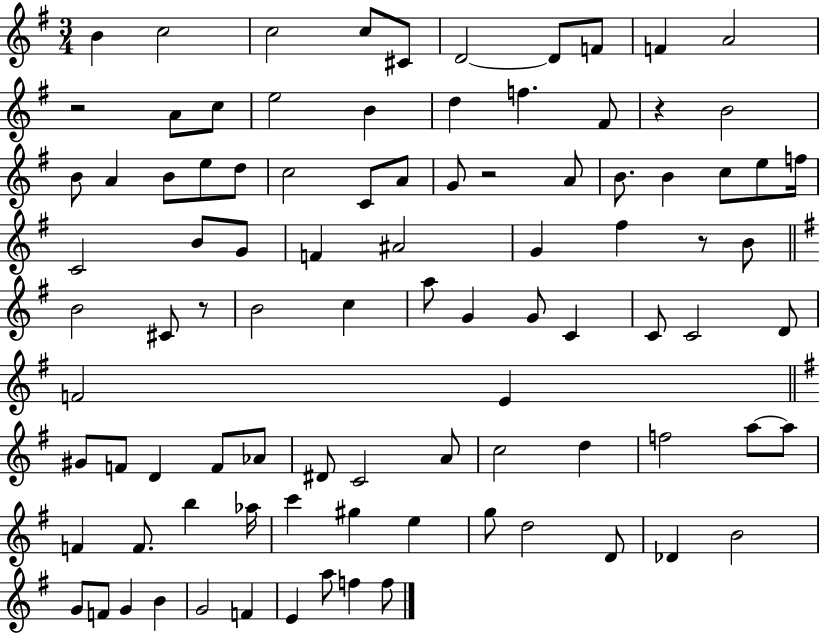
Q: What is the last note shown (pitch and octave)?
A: F5